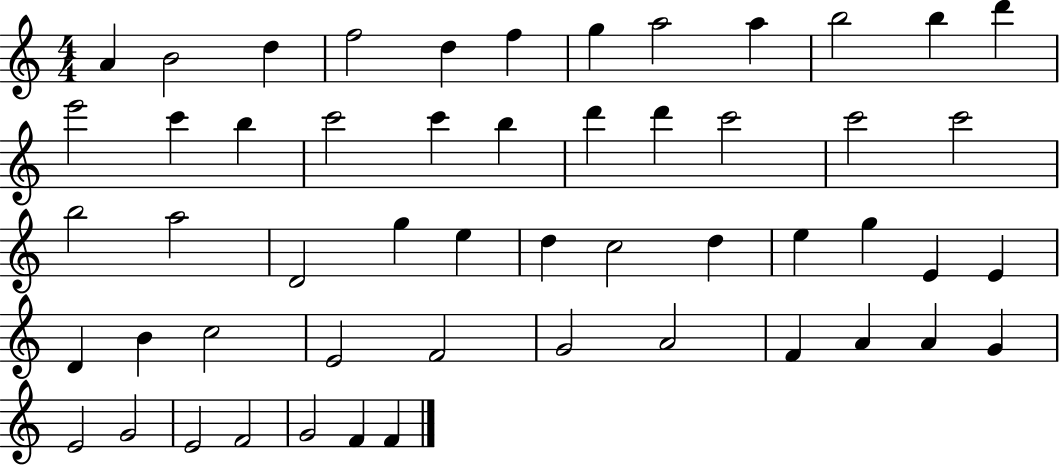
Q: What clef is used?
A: treble